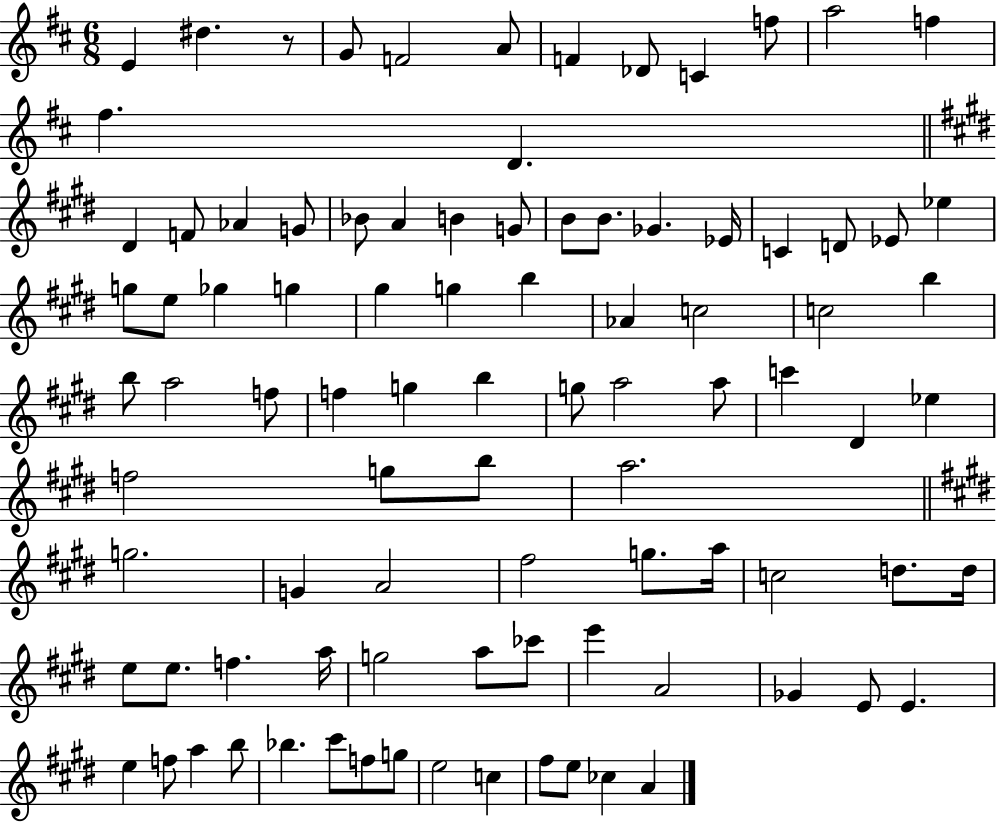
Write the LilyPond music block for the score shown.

{
  \clef treble
  \numericTimeSignature
  \time 6/8
  \key d \major
  e'4 dis''4. r8 | g'8 f'2 a'8 | f'4 des'8 c'4 f''8 | a''2 f''4 | \break fis''4. d'4. | \bar "||" \break \key e \major dis'4 f'8 aes'4 g'8 | bes'8 a'4 b'4 g'8 | b'8 b'8. ges'4. ees'16 | c'4 d'8 ees'8 ees''4 | \break g''8 e''8 ges''4 g''4 | gis''4 g''4 b''4 | aes'4 c''2 | c''2 b''4 | \break b''8 a''2 f''8 | f''4 g''4 b''4 | g''8 a''2 a''8 | c'''4 dis'4 ees''4 | \break f''2 g''8 b''8 | a''2. | \bar "||" \break \key e \major g''2. | g'4 a'2 | fis''2 g''8. a''16 | c''2 d''8. d''16 | \break e''8 e''8. f''4. a''16 | g''2 a''8 ces'''8 | e'''4 a'2 | ges'4 e'8 e'4. | \break e''4 f''8 a''4 b''8 | bes''4. cis'''8 f''8 g''8 | e''2 c''4 | fis''8 e''8 ces''4 a'4 | \break \bar "|."
}